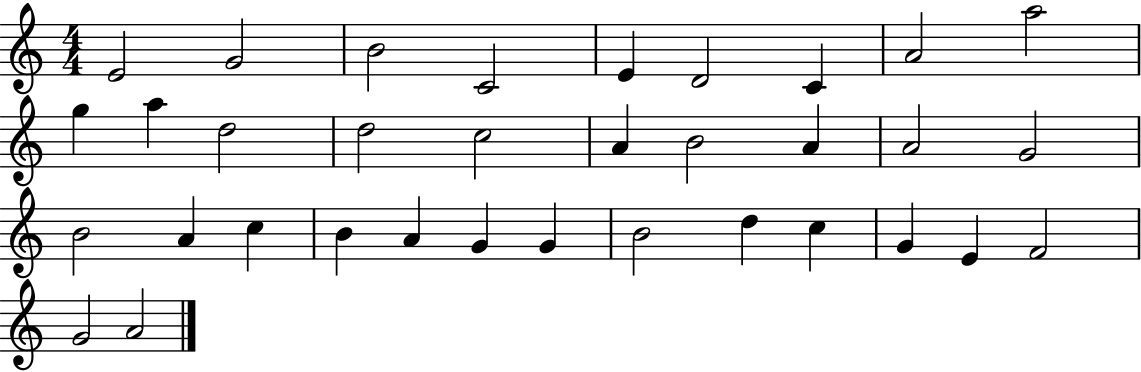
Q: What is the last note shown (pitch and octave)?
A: A4